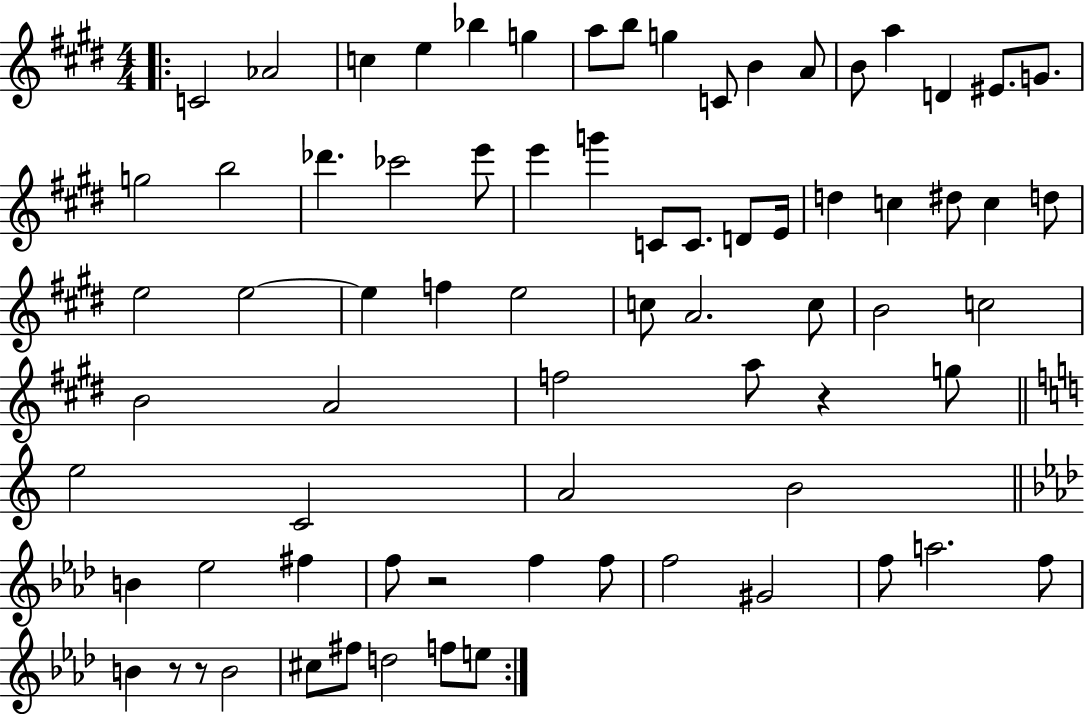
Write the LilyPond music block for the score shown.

{
  \clef treble
  \numericTimeSignature
  \time 4/4
  \key e \major
  \repeat volta 2 { \bar ".|:" c'2 aes'2 | c''4 e''4 bes''4 g''4 | a''8 b''8 g''4 c'8 b'4 a'8 | b'8 a''4 d'4 eis'8. g'8. | \break g''2 b''2 | des'''4. ces'''2 e'''8 | e'''4 g'''4 c'8 c'8. d'8 e'16 | d''4 c''4 dis''8 c''4 d''8 | \break e''2 e''2~ | e''4 f''4 e''2 | c''8 a'2. c''8 | b'2 c''2 | \break b'2 a'2 | f''2 a''8 r4 g''8 | \bar "||" \break \key c \major e''2 c'2 | a'2 b'2 | \bar "||" \break \key f \minor b'4 ees''2 fis''4 | f''8 r2 f''4 f''8 | f''2 gis'2 | f''8 a''2. f''8 | \break b'4 r8 r8 b'2 | cis''8 fis''8 d''2 f''8 e''8 | }
}